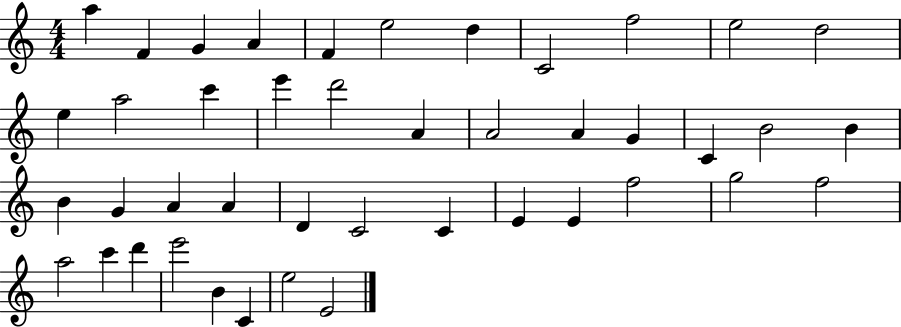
A5/q F4/q G4/q A4/q F4/q E5/h D5/q C4/h F5/h E5/h D5/h E5/q A5/h C6/q E6/q D6/h A4/q A4/h A4/q G4/q C4/q B4/h B4/q B4/q G4/q A4/q A4/q D4/q C4/h C4/q E4/q E4/q F5/h G5/h F5/h A5/h C6/q D6/q E6/h B4/q C4/q E5/h E4/h